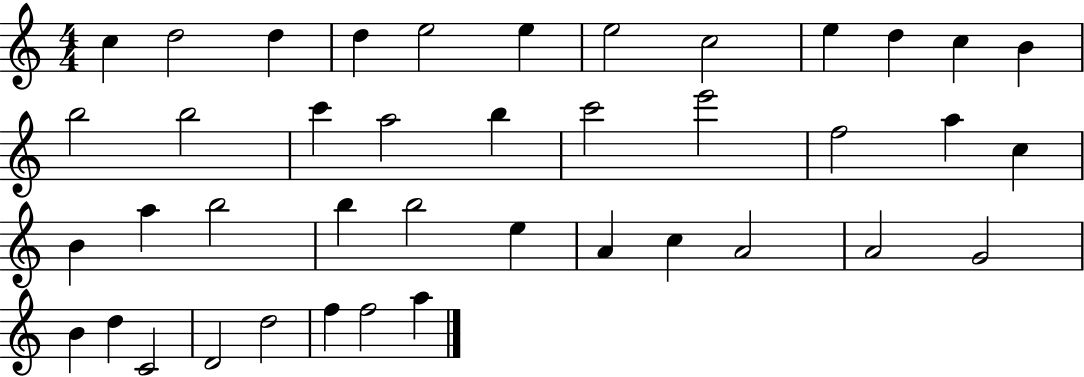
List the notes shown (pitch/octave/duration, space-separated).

C5/q D5/h D5/q D5/q E5/h E5/q E5/h C5/h E5/q D5/q C5/q B4/q B5/h B5/h C6/q A5/h B5/q C6/h E6/h F5/h A5/q C5/q B4/q A5/q B5/h B5/q B5/h E5/q A4/q C5/q A4/h A4/h G4/h B4/q D5/q C4/h D4/h D5/h F5/q F5/h A5/q